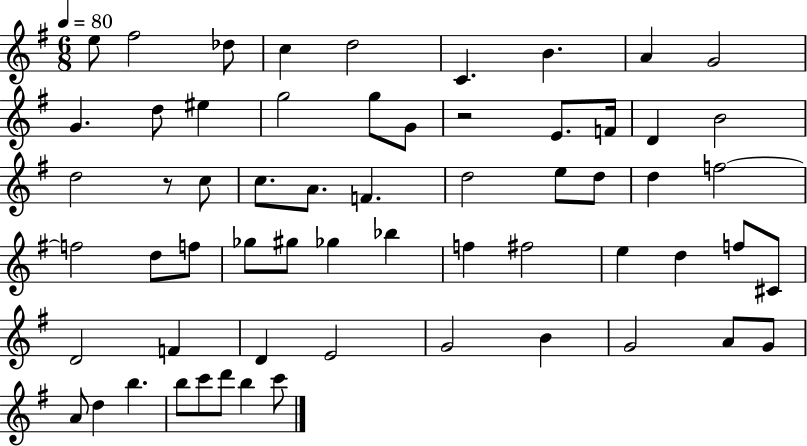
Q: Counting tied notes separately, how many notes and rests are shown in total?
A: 61